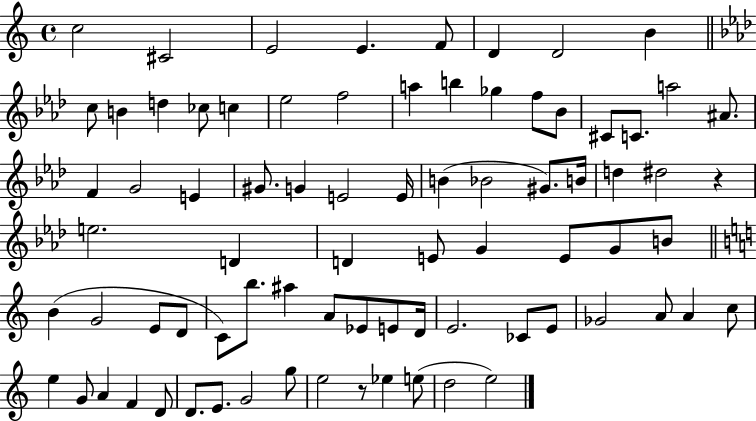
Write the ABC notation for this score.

X:1
T:
M:C
L:1/8
K:C
c4 ^C4 | E4 E3 F | D2 D4 B2 ||
K:Fm
c =B2 =d2 _c =c2 | e4 f4 | =a2 =b2 _g2 f _B | ^C =C3/2 =a4 ^A3/2 |
F2 G4 =E2 | ^G3/2 =G2 =E4 =E/2 | (=B2 _B4 ^G3/2) =B/2 | =d2 ^d4 z2 |
=e6 =D2 | =D2 =E G2 =E G =B ||
K:C
(B2 G4 E D | C) b3/2 ^a2 =A _E =E D/2 | E6 _C E | _G4 A A2 c |
e2 G A2 F2 D | D3/2 E3/2 G4 g | e4 z _e2 (=e | d4 e4) |]